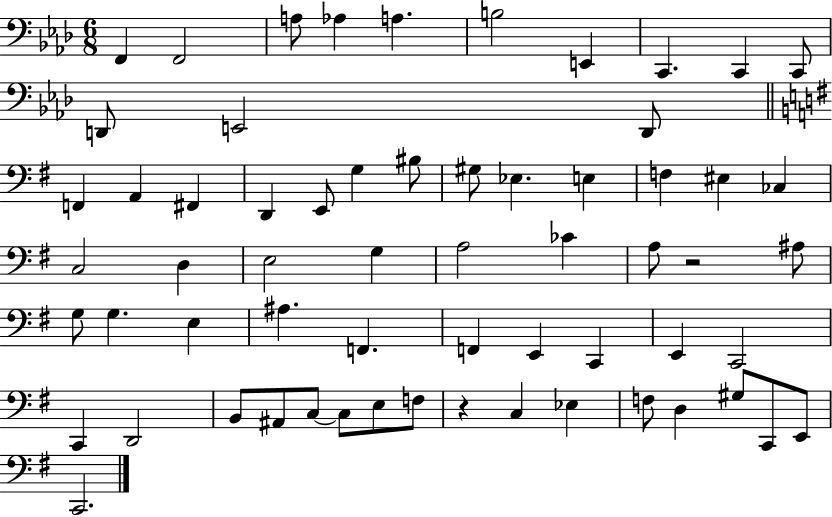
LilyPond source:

{
  \clef bass
  \numericTimeSignature
  \time 6/8
  \key aes \major
  f,4 f,2 | a8 aes4 a4. | b2 e,4 | c,4. c,4 c,8 | \break d,8 e,2 d,8 | \bar "||" \break \key e \minor f,4 a,4 fis,4 | d,4 e,8 g4 bis8 | gis8 ees4. e4 | f4 eis4 ces4 | \break c2 d4 | e2 g4 | a2 ces'4 | a8 r2 ais8 | \break g8 g4. e4 | ais4. f,4. | f,4 e,4 c,4 | e,4 c,2 | \break c,4 d,2 | b,8 ais,8 c8~ c8 e8 f8 | r4 c4 ees4 | f8 d4 gis8 c,8 e,8 | \break c,2. | \bar "|."
}